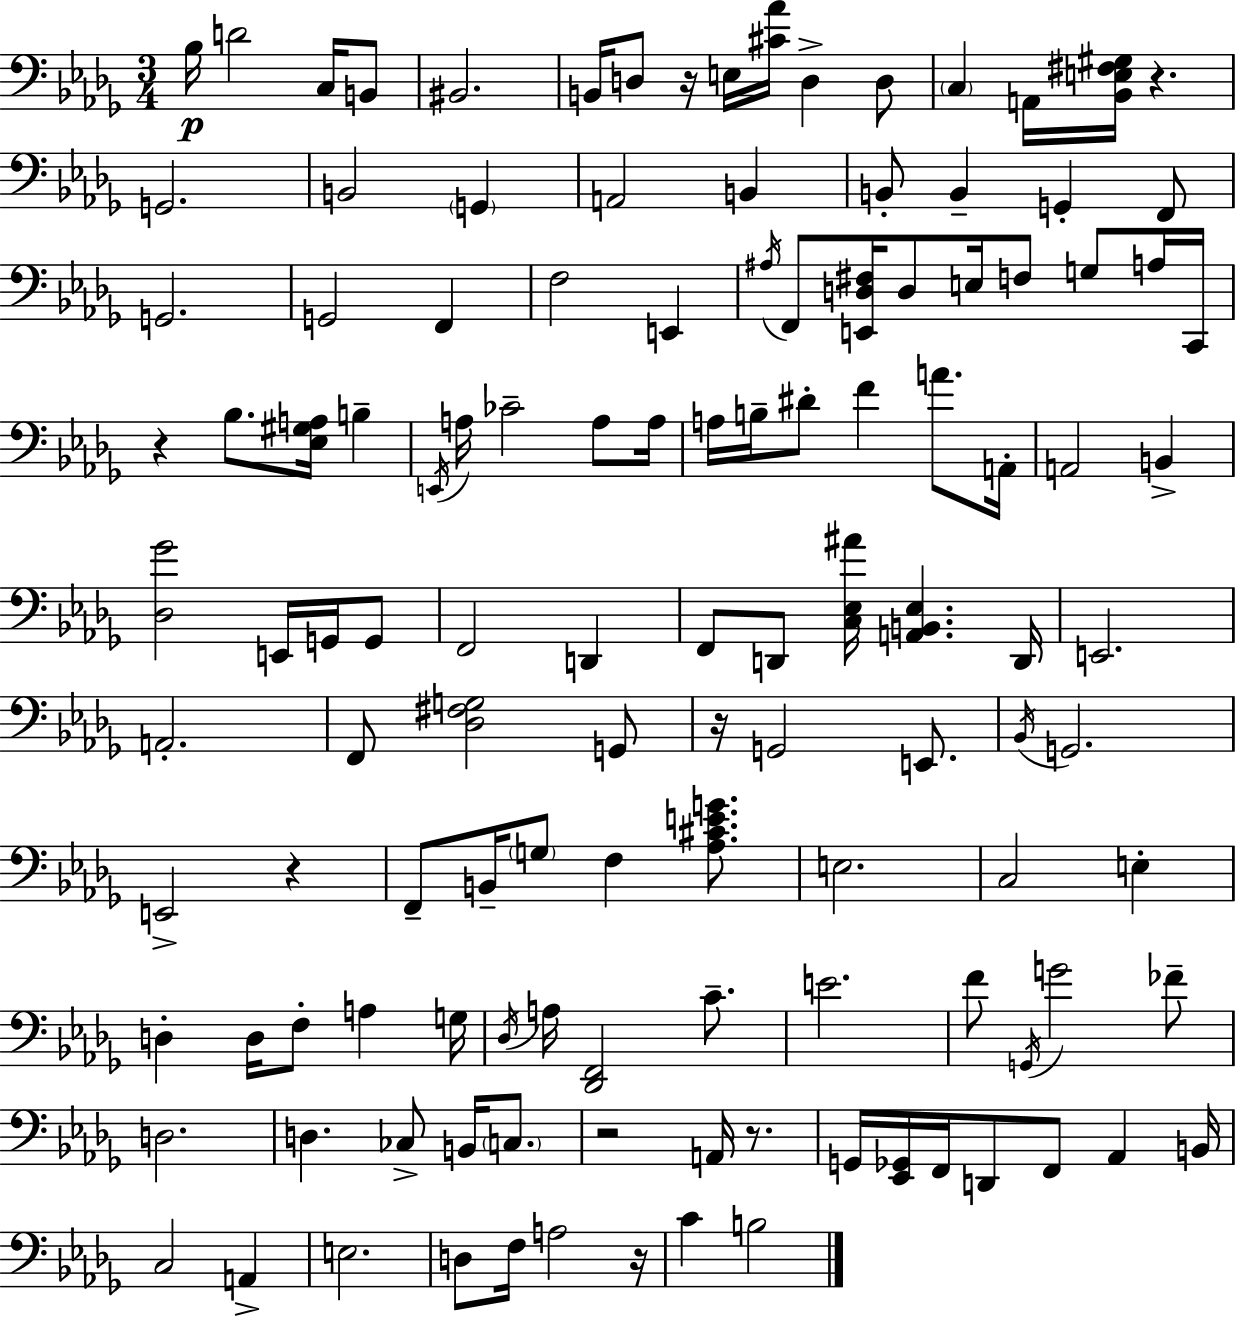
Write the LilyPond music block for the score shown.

{
  \clef bass
  \numericTimeSignature
  \time 3/4
  \key bes \minor
  bes16\p d'2 c16 b,8 | bis,2. | b,16 d8 r16 e16 <cis' aes'>16 d4-> d8 | \parenthesize c4 a,16 <bes, e fis gis>16 r4. | \break g,2. | b,2 \parenthesize g,4 | a,2 b,4 | b,8-. b,4-- g,4-. f,8 | \break g,2. | g,2 f,4 | f2 e,4 | \acciaccatura { ais16 } f,8 <e, d fis>16 d8 e16 f8 g8 a16 c,16 | \break r4 bes8. <ees gis a>16 b4-- | \acciaccatura { e,16 } a16 ces'2-- a8 a16 | a16 b16-- dis'8-. f'4 a'8. a,16-. | a,2 b,4-> | \break <des ges'>2 e,16 g,16 g,8 | f,2 d,4 | f,8 d,8 <c ees ais'>16 <a, b, ees>4. d,16 | e,2. | \break a,2.-. | f,8 <des fis g>2 g,8 | r16 g,2 e,8. | \acciaccatura { bes,16 } g,2. | \break e,2-> r4 | f,8-- b,16-- \parenthesize g8 f4 <aes cis' e' g'>8. | e2. | c2 e4-. | \break d4-. d16 f8-. a4 g16 | \acciaccatura { des16 } a16 <des, f,>2 c'8.-- | e'2. | f'8 \acciaccatura { g,16 } g'2 fes'8-- | \break d2. | d4. ces8-> b,16 \parenthesize c8. | r2 a,16 r8. | g,16 <ees, ges,>16 f,16 d,8 f,8 aes,4 b,16 | \break c2 a,4-> | e2. | d8 f16 a2 r16 | c'4 b2 | \break \bar "|."
}